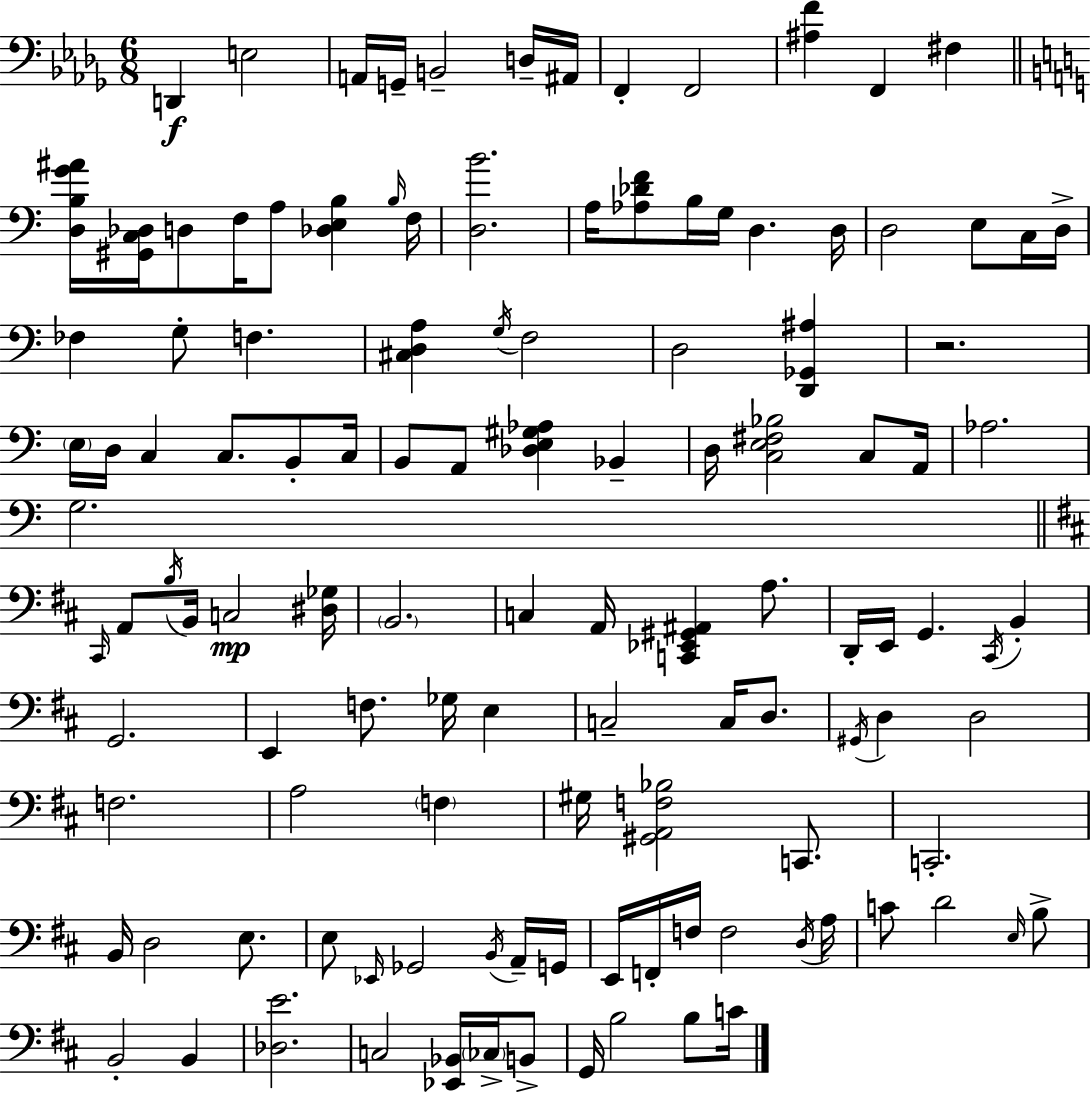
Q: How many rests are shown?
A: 1